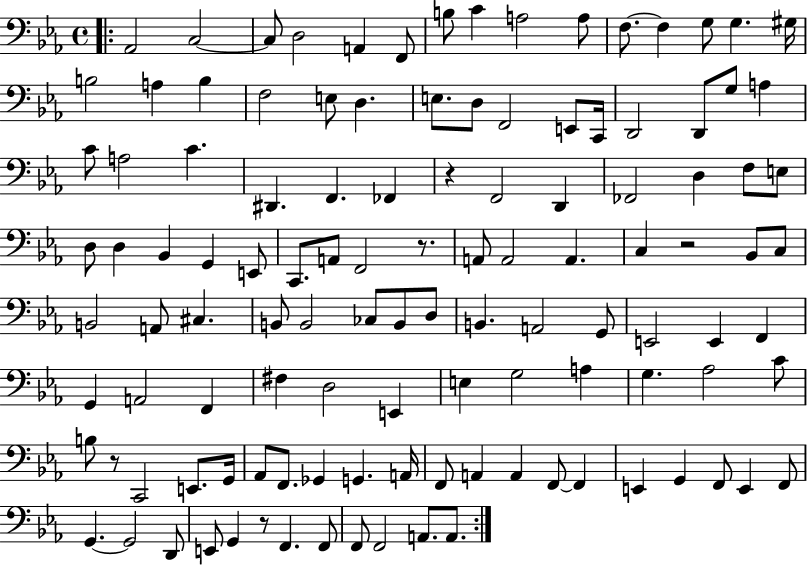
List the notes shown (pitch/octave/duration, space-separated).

Ab2/h C3/h C3/e D3/h A2/q F2/e B3/e C4/q A3/h A3/e F3/e. F3/q G3/e G3/q. G#3/s B3/h A3/q B3/q F3/h E3/e D3/q. E3/e. D3/e F2/h E2/e C2/s D2/h D2/e G3/e A3/q C4/e A3/h C4/q. D#2/q. F2/q. Fb2/q R/q F2/h D2/q Fb2/h D3/q F3/e E3/e D3/e D3/q Bb2/q G2/q E2/e C2/e. A2/e F2/h R/e. A2/e A2/h A2/q. C3/q R/h Bb2/e C3/e B2/h A2/e C#3/q. B2/e B2/h Cb3/e B2/e D3/e B2/q. A2/h G2/e E2/h E2/q F2/q G2/q A2/h F2/q F#3/q D3/h E2/q E3/q G3/h A3/q G3/q. Ab3/h C4/e B3/e R/e C2/h E2/e. G2/s Ab2/e F2/e. Gb2/q G2/q. A2/s F2/e A2/q A2/q F2/e F2/q E2/q G2/q F2/e E2/q F2/e G2/q. G2/h D2/e E2/e G2/q R/e F2/q. F2/e F2/e F2/h A2/e. A2/e.